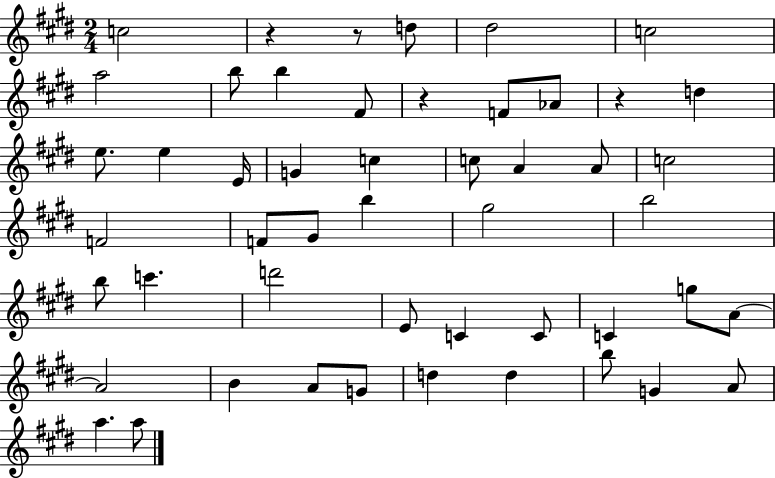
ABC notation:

X:1
T:
M:2/4
L:1/8
K:E
=c4 | z2 z =d | d4 | =c4 |
a4 | b b2 F | z2 =F _A | z2 =d2 |
e3/2 e2 E/2 | =G2 =c2 | =c A2 A | =c4 |
=F4 | =F G b2 | g4 | b4 |
b =c'3 | =d'4 | E =C2 =C | =C2 =g A- |
A4 | B2 A =G | =d2 =d2 | b =G2 A |
a3 a |]